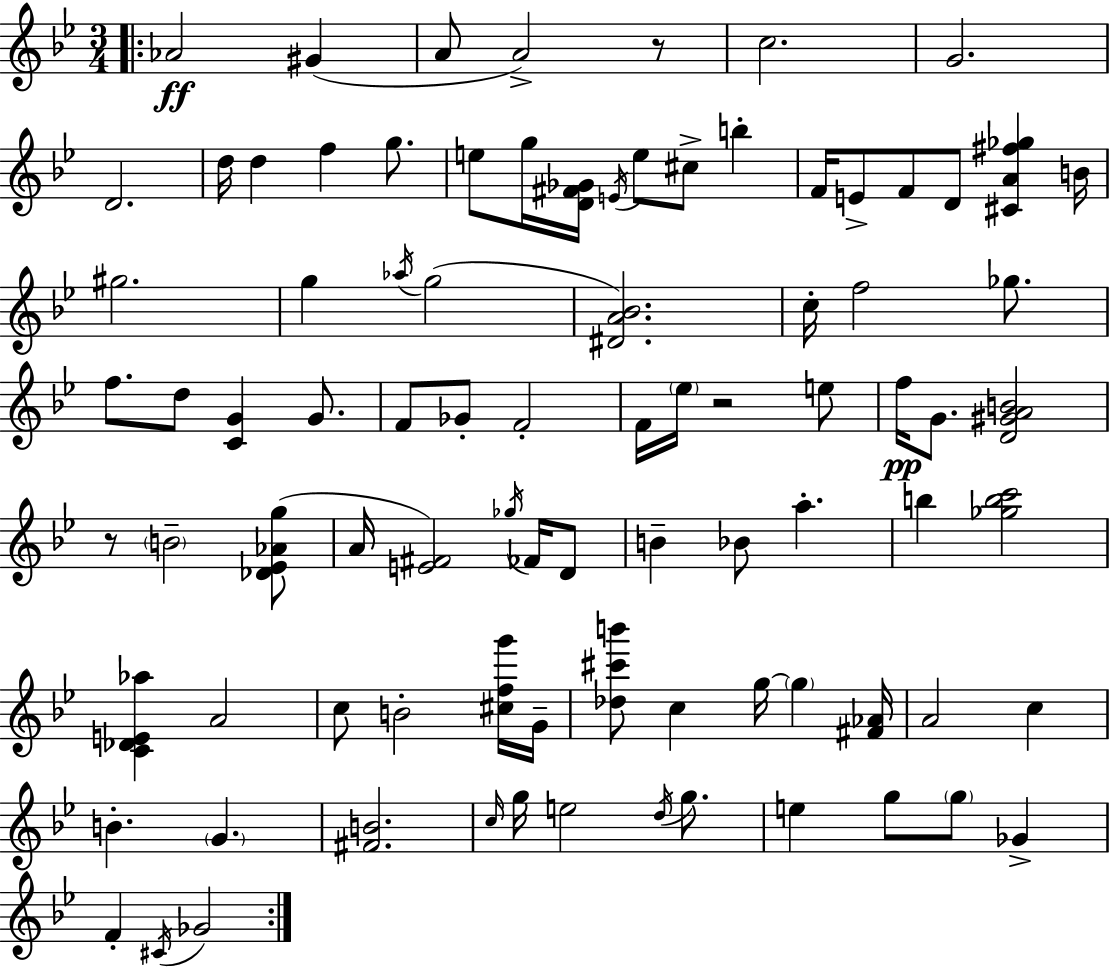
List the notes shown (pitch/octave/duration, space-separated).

Ab4/h G#4/q A4/e A4/h R/e C5/h. G4/h. D4/h. D5/s D5/q F5/q G5/e. E5/e G5/s [D4,F#4,Gb4]/s {E4/s} E5/e C#5/e B5/q F4/s E4/e F4/e D4/e [C#4,A4,F#5,Gb5]/q B4/s G#5/h. G5/q {Ab5/s} G5/h [D#4,A4,Bb4]/h. C5/s F5/h Gb5/e. F5/e. D5/e [C4,G4]/q G4/e. F4/e Gb4/e F4/h F4/s Eb5/s R/h E5/e F5/s G4/e. [D4,G#4,A4,B4]/h R/e B4/h [Db4,Eb4,Ab4,G5]/e A4/s [E4,F#4]/h {Gb5/s} Fb4/s D4/e B4/q Bb4/e A5/q. B5/q [Gb5,B5,C6]/h [C4,Db4,E4,Ab5]/q A4/h C5/e B4/h [C#5,F5,G6]/s G4/s [Db5,C#6,B6]/e C5/q G5/s G5/q [F#4,Ab4]/s A4/h C5/q B4/q. G4/q. [F#4,B4]/h. {C5/s} G5/s E5/h {D5/s} G5/e. E5/q G5/e G5/e Gb4/q F4/q {C#4/s} Gb4/h